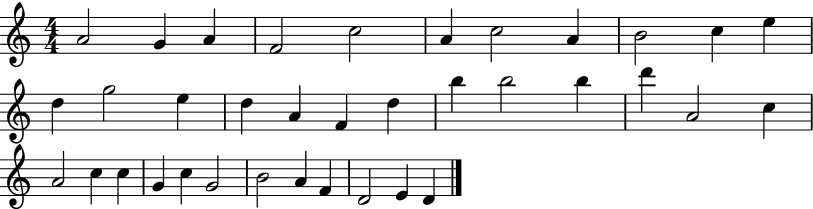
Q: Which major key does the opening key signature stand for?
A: C major